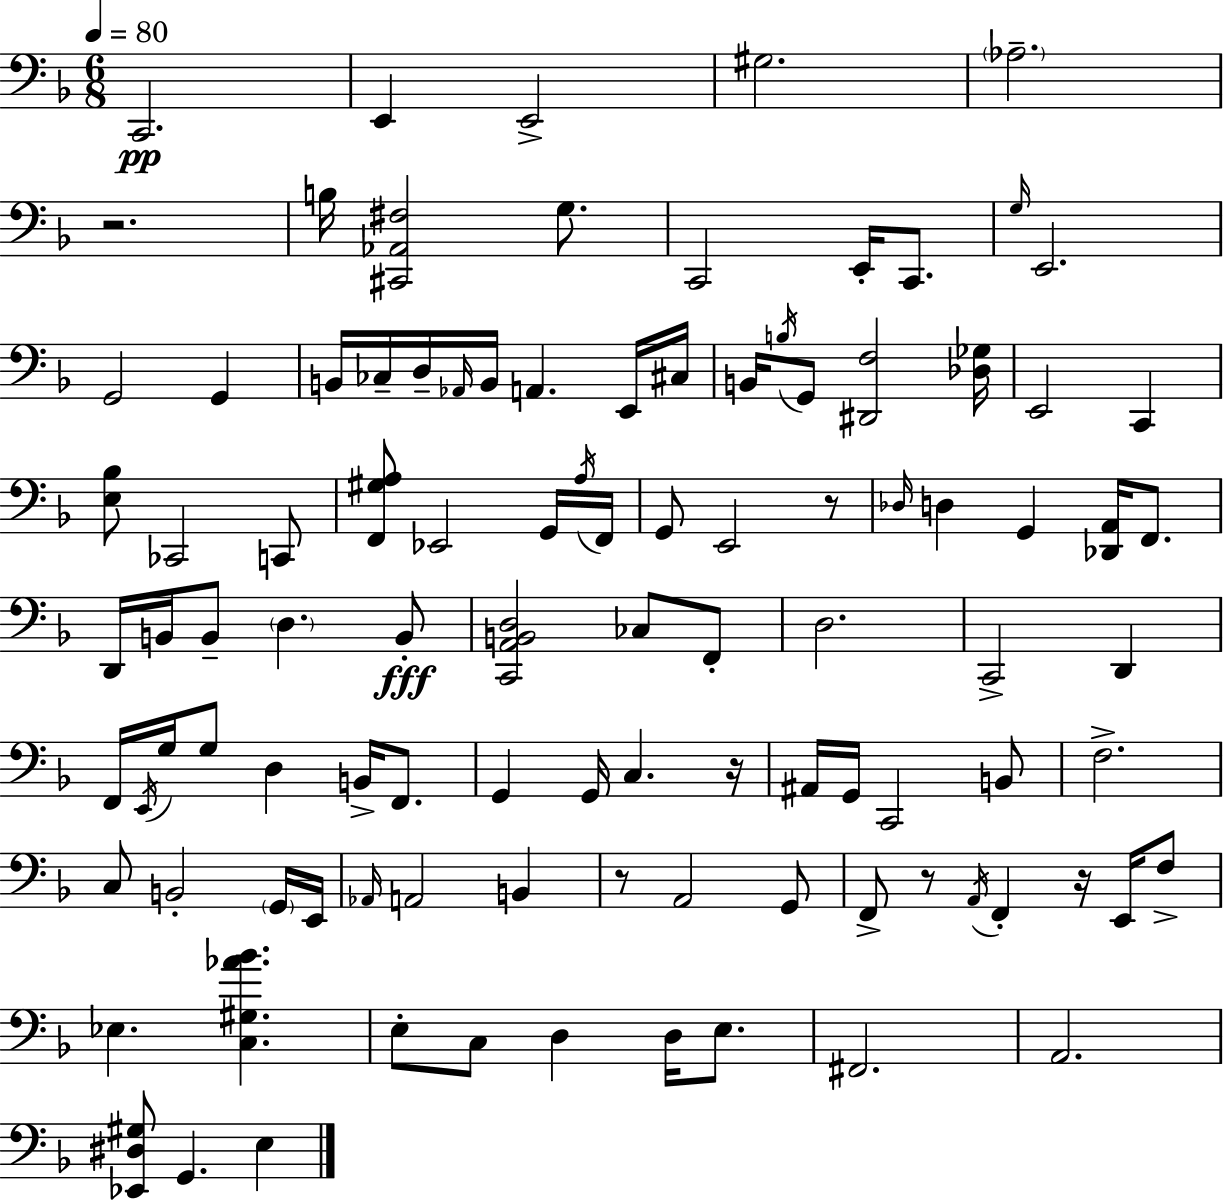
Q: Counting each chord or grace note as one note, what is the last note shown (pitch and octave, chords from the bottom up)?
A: E3